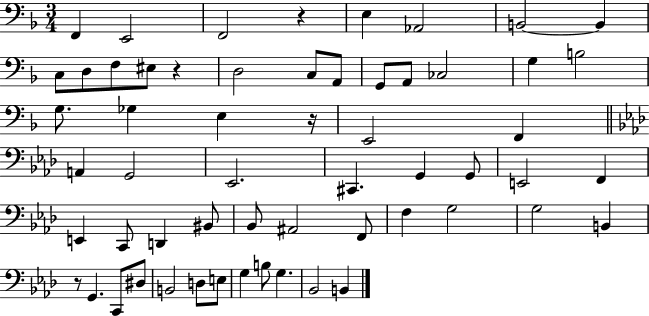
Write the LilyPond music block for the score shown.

{
  \clef bass
  \numericTimeSignature
  \time 3/4
  \key f \major
  f,4 e,2 | f,2 r4 | e4 aes,2 | b,2~ b,4 | \break c8 d8 f8 eis8 r4 | d2 c8 a,8 | g,8 a,8 ces2 | g4 b2 | \break g8. ges4 e4 r16 | e,2 f,4 | \bar "||" \break \key aes \major a,4 g,2 | ees,2. | cis,4. g,4 g,8 | e,2 f,4 | \break e,4 c,8 d,4 bis,8 | bes,8 ais,2 f,8 | f4 g2 | g2 b,4 | \break r8 g,4. c,8 dis8 | b,2 d8 e8 | g4 b8 g4. | bes,2 b,4 | \break \bar "|."
}